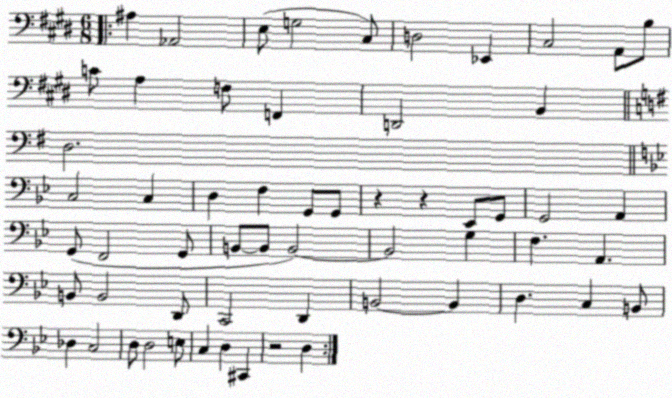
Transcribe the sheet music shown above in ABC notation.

X:1
T:
M:6/8
L:1/8
K:E clef=bass
|: ^A,2 _A,,4 | (E, =G,4 C,) | =D,4 _E,,2 | C,4 A,, B, |
=C A,2 =F, =F,,2 | =D,,4 B,,2 ||
K:G clef=bass
D,6 ||
K:Bb clef=bass
C,4 C,2 | D,2 F,2 G,, G,, | z2 z2 E,, G,, | G,,4 A,,2 |
(G,, F,,4 G,, | =B,,- =B,, =B,,4-) | =B,,4 G,2 | F,3 A,,3 |
=B,, =B,,4 D,, | C,,4 D,,2 | =B,,4- =B,,2 | D,3 C,2 =B,, |
_D,2 C,4 | D, D,4 =E, | C,2 D,2 ^C,,2 | z4 D,2 :|